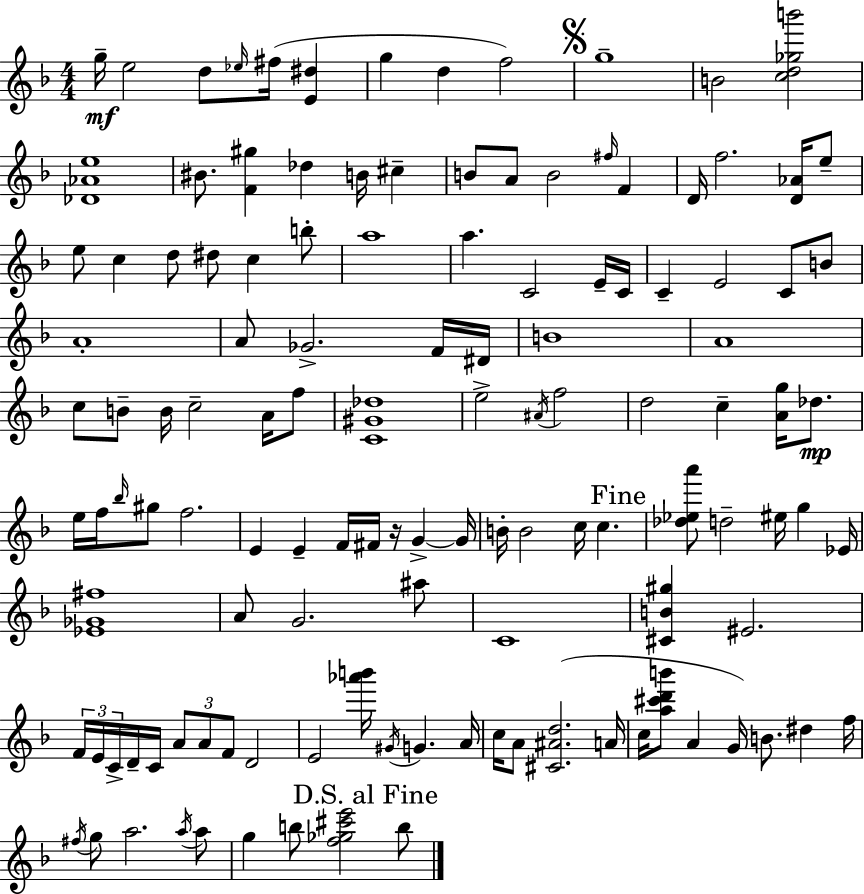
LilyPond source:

{
  \clef treble
  \numericTimeSignature
  \time 4/4
  \key f \major
  g''16--\mf e''2 d''8 \grace { ees''16 }( fis''16 <e' dis''>4 | g''4 d''4 f''2) | \mark \markup { \musicglyph "scripts.segno" } g''1-- | b'2 <c'' d'' ges'' b'''>2 | \break <des' aes' e''>1 | bis'8. <f' gis''>4 des''4 b'16 cis''4-- | b'8 a'8 b'2 \grace { fis''16 } f'4 | d'16 f''2. <d' aes'>16 e''8-- | \break e''8 c''4 d''8 dis''8 c''4 b''8-. | a''1 | a''4. c'2 e'16-- c'16 | c'4-- e'2 c'8 b'8 | \break a'1-. | a'8 ges'2.-> f'16 dis'16 | b'1 | a'1 | \break c''8 b'8-- b'16 c''2-- a'16 f''8 | <c' gis' des''>1 | e''2-> \acciaccatura { ais'16 } f''2 | d''2 c''4-- <a' g''>16 des''8.\mp | \break e''16 f''16 \grace { bes''16 } gis''8 f''2. | e'4 e'4-- f'16 fis'16 r16 g'4->~ g'16 | b'16-. b'2 c''16 c''4. | \once \override Score.RehearsalMark.break-visibility = #begin-of-line-invisible \once \override Score.RehearsalMark.self-alignment-X = #RIGHT \mark "Fine" <des'' ees'' a'''>8 d''2-- eis''16 g''4 ees'16 | \break <ees' ges' fis''>1 | a'8 g'2. ais''8 | c'1 | <cis' b' gis''>4 eis'2. | \break \tuplet 3/2 { f'16 e'16 c'16-> } d'16-- c'16 \tuplet 3/2 { a'8 a'8 f'8 } d'2 | e'2 <aes''' b'''>16 \acciaccatura { gis'16 } g'4. a'16 | c''16 a'8 <cis' ais' d''>2.( a'16 | c''16 <a'' cis''' d''' b'''>8 a'4 g'16) b'8. dis''4 f''16 | \break \acciaccatura { fis''16 } g''8 a''2. \acciaccatura { a''16 } a''8 | g''4 b''8 <f'' ges'' cis''' e'''>2 b''8 | \once \override Score.RehearsalMark.break-visibility = #begin-of-line-invisible \once \override Score.RehearsalMark.self-alignment-X = #RIGHT \mark "D.S. al Fine" \bar "|."
}